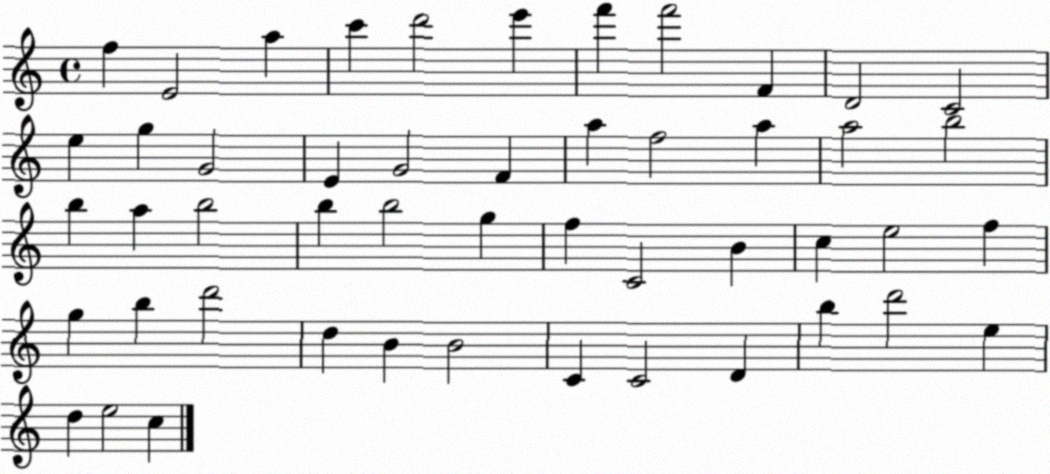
X:1
T:
M:C
L:1/8
K:C
f2 E4 a2 | c'2 d'4 e'2 | f'2 f'4 F2 | D4 C4 |
e2 g2 G4 | E2 G4 F2 | a2 f4 a2 | a4 b4 |
b2 a2 b4 | b2 b4 g2 | f2 C4 B2 | c2 e4 f2 |
g2 b2 d'4 | d2 B2 B4 | C2 C4 D2 | b2 d'4 e2 |
d2 e4 c2 |]